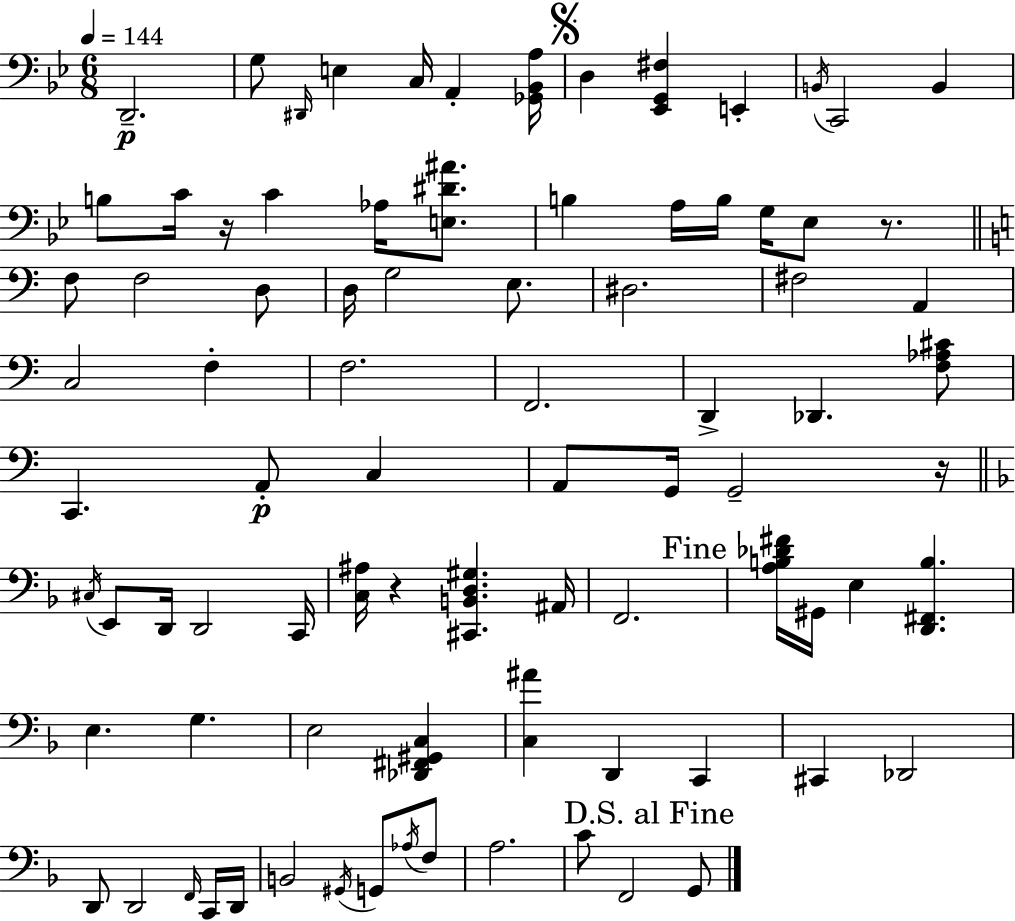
X:1
T:
M:6/8
L:1/8
Q:1/4=144
K:Bb clef=bass
!p!!tenuto!D,,6 | G, {^D,,/2} =E,2 C,/2 .A,,2 [_G,,B,,A,]/2 !segno!| D,2 [E,,G,,^F,]2 .=E,,2 | {/=B,,/2} C,,4 =B,,2 |
=B, C/2 z/2 C2 _A,/2 [=E,^D^A]3/2 | =B,2 A,/2 =B,/2 G,/2 E, z3/2 ||
K:C clef=bass
F, F,4 D, | D,/2 G,4 E,3/2 | ^D,6 | ^F,4 A,,2 |
C,4 .F,2 | F,6 | F,,6 | !accent!D,,2 _D,,3 [F,_A,^C] |
C,,3 !p!.A,, C,2 | A,, G,,/2 !tenuto!G,,4 z/2 ||
K:Dm clef=bass
{/^C,/2} E,, D,,/2 D,,4 =C,,/2 | [C,^A,]/2 z2 [^C,,=B,,D,^G,]3 ^A,,/2 | F,,6 "^Fine"| [A,=B,_D^F]/2 ^G,,/2 E,2 [=D,,^F,,=B,]3 |
E,3 G,3 | E,4 [_D,,^F,,^G,,C,]2 | [C,^A]2 D,,2 C,,2 | ^C,,2 _D,,4 |
D,, D,,4 {F,,/2} C,,/2 D,,/2 | =B,,4 {/^G,,/2} =G,, {/_A,/2} F, | A,6 | C F,,4 G,, "^D.S. al Fine"|]